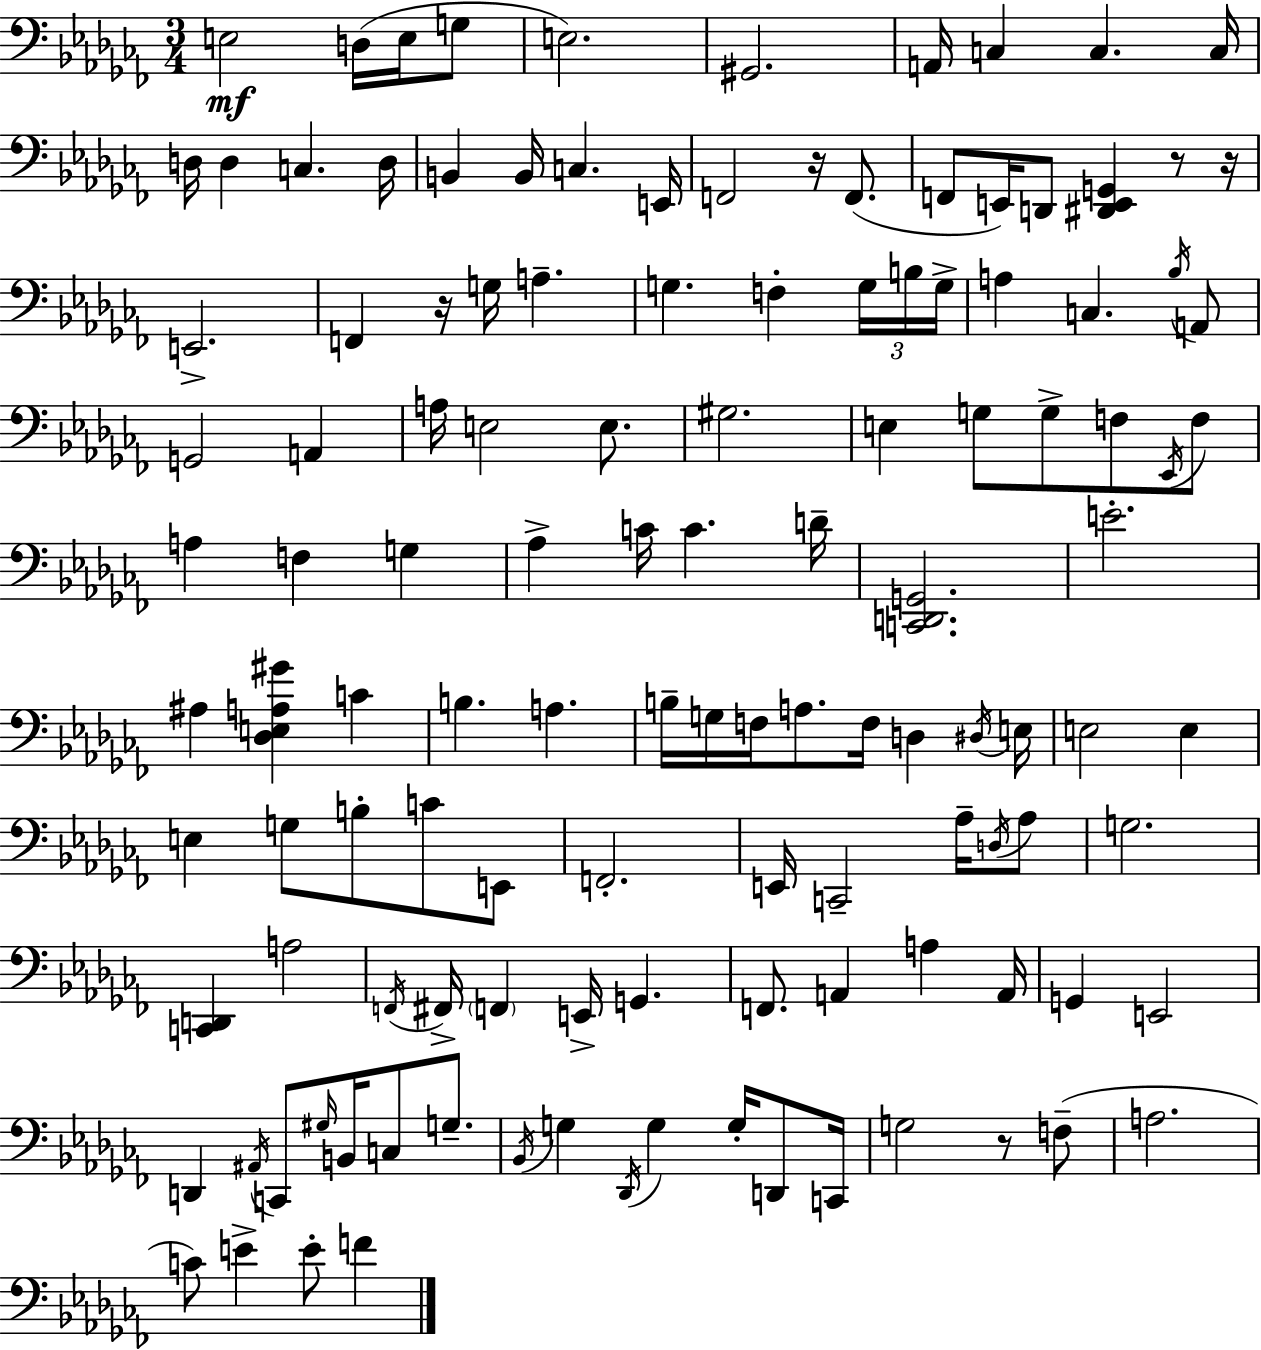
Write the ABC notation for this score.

X:1
T:
M:3/4
L:1/8
K:Abm clef=bass
!mf!=E,4 (=D,/2 =E,/2 =G, | =E,6) | ^G,,6 | =A,,/2 =C,2 =C,3 =C,/2 |
=D,/2 =D,2 =C,3 =D,/2 | =B,,2 =B,,/2 =C,3 =E,,/2 | =F,,4 z/2 (=F,,3/2 | =F,, =E,,/2) =D,, [^D,,=E,,=G,,]2 z z/2 |
!accent!=E,,6 | =F,,2 z/2 =G,/2 !tenuto!=A,3 | =G,3 .=F,2 (3=G,/2 =B,/2 !accent!=G,/2 | =A,2 =C,3 {/B,/2} =A,, |
=G,,4 =A,,2 | =A,/2 =E,4 =E,3/2 | ^G,6 | =E,2 =G, !accent!=G, =F, {/_E,,/2} =F, |
=A,2 =F,2 =G,2 | !accent!A,2 =C/2 =C3 !tenuto!=D/2 | [=C,,=D,,=G,,]6 | .=E6 |
^A,2 [D,=E,=A,^G]2 =C2 | =B,3 =A,3 | !tenuto!=B,/2 =G,/2 =F,/2 =A,3/2 =F,/2 =D,2 {/^D,/2} =E,/2 | =E,4 =E,2 |
=E,2 =G, .=B, =C =E,, | .=F,,6 | =E,,/2 !tenuto!=C,,4 !tenuto!A,/2 {/=D,/2} A, | =G,6 |
[=C,,=D,,]2 =A,4 | {/=F,,/2} !accent!^F,,/2 =F,,2 !accent!=E,,/2 =G,,3 | =F,,3/2 =A,,2 =A,2 =A,,/2 | =G,,2 =E,,4 |
=D,,2 {/^A,,/2} =C,, {^G,/2} =B,,/2 =C, !tenuto!=G,3/2 | {/B,,/2} =G,2 {/D,,/2} =G,2 .=G,/2 =D,, =C,,/2 | =G,4 z (!tenuto!=F, | =A,6 |
=C) !accent!=E2 .=E =F2 |]